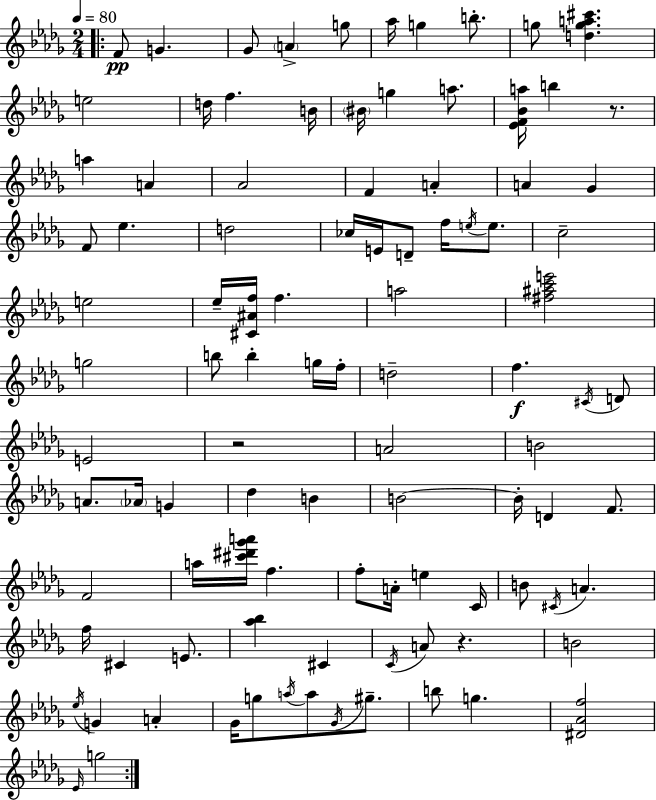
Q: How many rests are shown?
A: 3